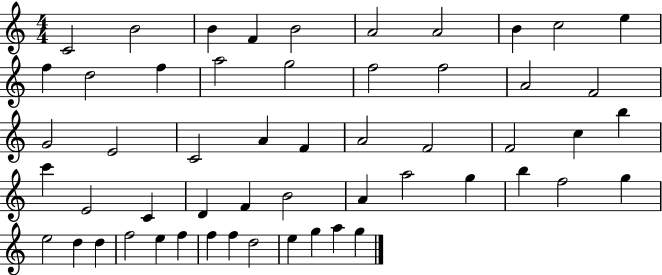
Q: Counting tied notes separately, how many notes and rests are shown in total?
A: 54